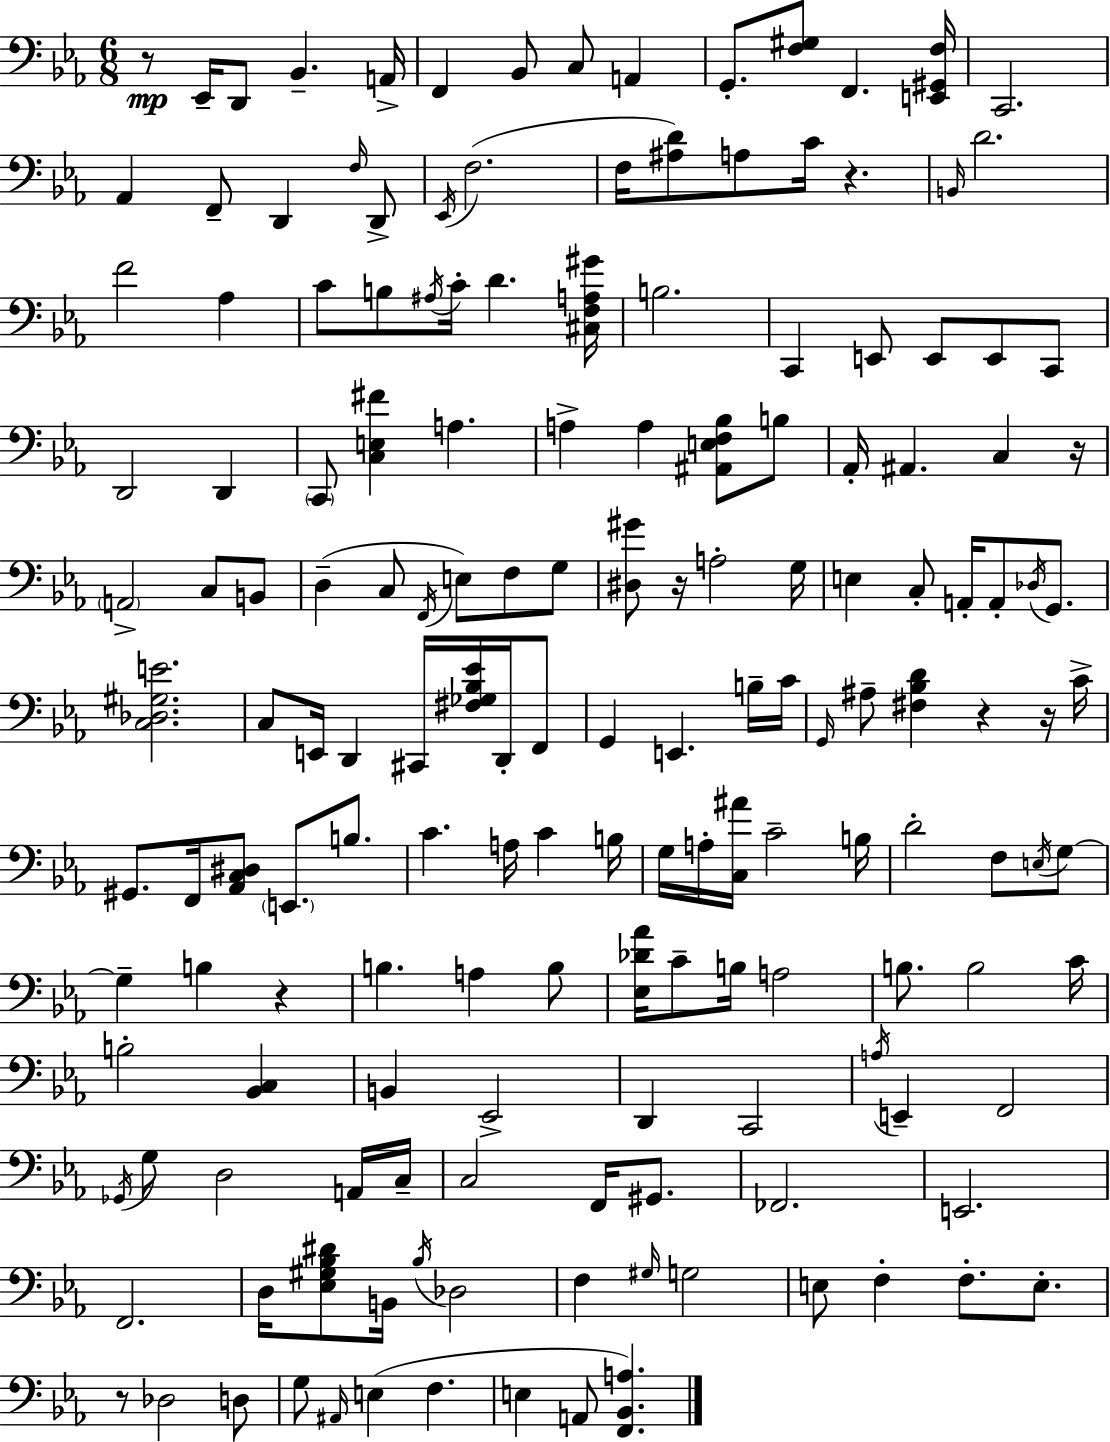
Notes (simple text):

R/e Eb2/s D2/e Bb2/q. A2/s F2/q Bb2/e C3/e A2/q G2/e. [F3,G#3]/e F2/q. [E2,G#2,F3]/s C2/h. Ab2/q F2/e D2/q {F3/s} D2/e {Eb2/s} F3/h. F3/s [A#3,D4]/e A3/e C4/s R/q. {B2/s} D4/h. F4/h Ab3/q C4/e B3/e {A#3/s} C4/s D4/q. [C#3,F3,A3,G#4]/s B3/h. C2/q E2/e E2/e E2/e C2/e D2/h D2/q C2/e [C3,E3,F#4]/q A3/q. A3/q A3/q [A#2,E3,F3,Bb3]/e B3/e Ab2/s A#2/q. C3/q R/s A2/h C3/e B2/e D3/q C3/e {F2/s} E3/e F3/e G3/e [D#3,G#4]/e R/s A3/h G3/s E3/q C3/e A2/s A2/e {Db3/s} G2/e. [C3,Db3,G#3,E4]/h. C3/e E2/s D2/q C#2/s [F#3,Gb3,Bb3,Eb4]/s D2/s F2/e G2/q E2/q. B3/s C4/s {G2/s} A#3/e [F#3,Bb3,D4]/q R/q R/s C4/s G#2/e. F2/s [Ab2,C3,D#3]/e E2/e. B3/e. C4/q. A3/s C4/q B3/s G3/s A3/s [C3,A#4]/s C4/h B3/s D4/h F3/e {E3/s} G3/e G3/q B3/q R/q B3/q. A3/q B3/e [Eb3,Db4,Ab4]/s C4/e B3/s A3/h B3/e. B3/h C4/s B3/h [Bb2,C3]/q B2/q Eb2/h D2/q C2/h {A3/s} E2/q F2/h {Gb2/s} G3/e D3/h A2/s C3/s C3/h F2/s G#2/e. Fb2/h. E2/h. F2/h. D3/s [Eb3,G#3,Bb3,D#4]/e B2/s {Bb3/s} Db3/h F3/q {G#3/s} G3/h E3/e F3/q F3/e. E3/e. R/e Db3/h D3/e G3/e {A#2/s} E3/q F3/q. E3/q A2/e [F2,Bb2,A3]/q.